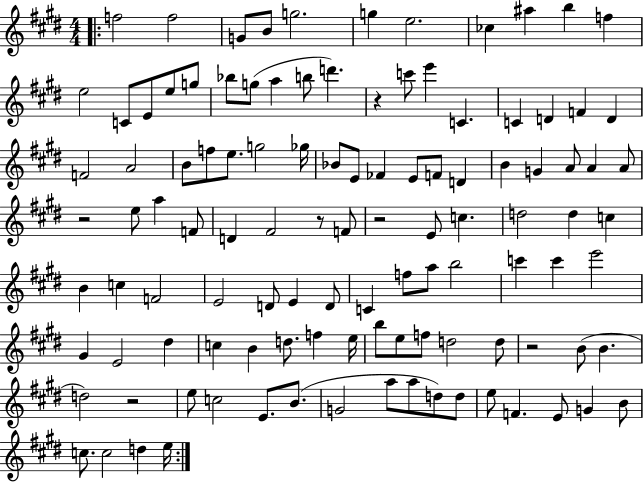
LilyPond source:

{
  \clef treble
  \numericTimeSignature
  \time 4/4
  \key e \major
  \repeat volta 2 { \bar ".|:" f''2 f''2 | g'8 b'8 g''2. | g''4 e''2. | ces''4 ais''4 b''4 f''4 | \break e''2 c'8 e'8 e''8 g''8 | bes''8 g''8( a''4 b''8 d'''4.) | r4 c'''8 e'''4 c'4. | c'4 d'4 f'4 d'4 | \break f'2 a'2 | b'8 f''8 e''8. g''2 ges''16 | bes'8 e'8 fes'4 e'8 f'8 d'4 | b'4 g'4 a'8 a'4 a'8 | \break r2 e''8 a''4 f'8 | d'4 fis'2 r8 f'8 | r2 e'8 c''4. | d''2 d''4 c''4 | \break b'4 c''4 f'2 | e'2 d'8 e'4 d'8 | c'4 f''8 a''8 b''2 | c'''4 c'''4 e'''2 | \break gis'4 e'2 dis''4 | c''4 b'4 d''8. f''4 e''16 | b''8 e''8 f''8 d''2 d''8 | r2 b'8( b'4. | \break d''2) r2 | e''8 c''2 e'8. b'8.( | g'2 a''8 a''8 d''8) d''8 | e''8 f'4. e'8 g'4 b'8 | \break c''8. c''2 d''4 e''16 | }
}